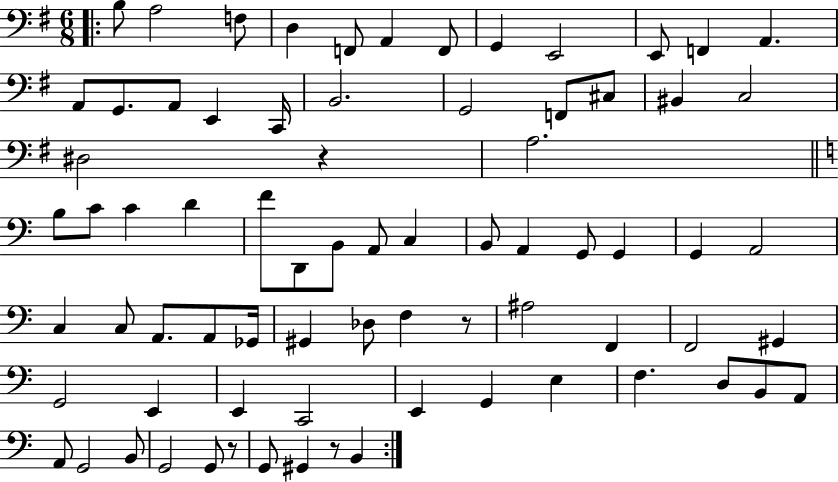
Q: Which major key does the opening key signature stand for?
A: G major